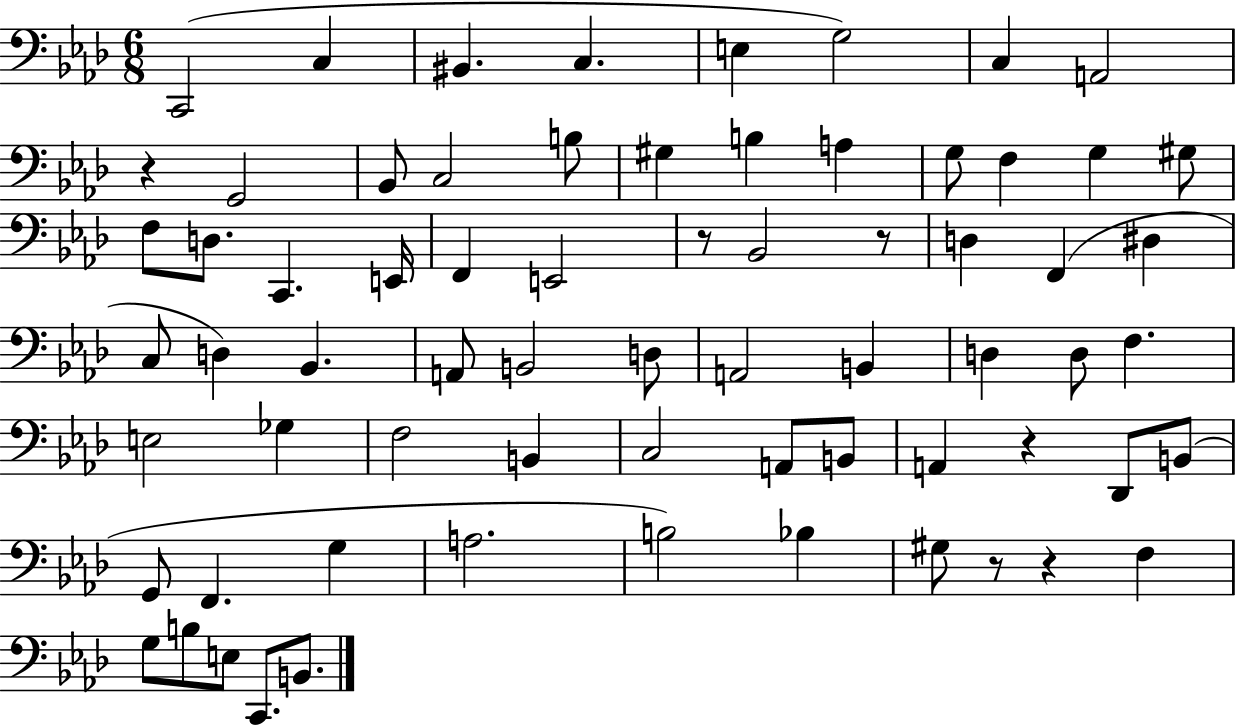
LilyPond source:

{
  \clef bass
  \numericTimeSignature
  \time 6/8
  \key aes \major
  c,2( c4 | bis,4. c4. | e4 g2) | c4 a,2 | \break r4 g,2 | bes,8 c2 b8 | gis4 b4 a4 | g8 f4 g4 gis8 | \break f8 d8. c,4. e,16 | f,4 e,2 | r8 bes,2 r8 | d4 f,4( dis4 | \break c8 d4) bes,4. | a,8 b,2 d8 | a,2 b,4 | d4 d8 f4. | \break e2 ges4 | f2 b,4 | c2 a,8 b,8 | a,4 r4 des,8 b,8( | \break g,8 f,4. g4 | a2. | b2) bes4 | gis8 r8 r4 f4 | \break g8 b8 e8 c,8. b,8. | \bar "|."
}